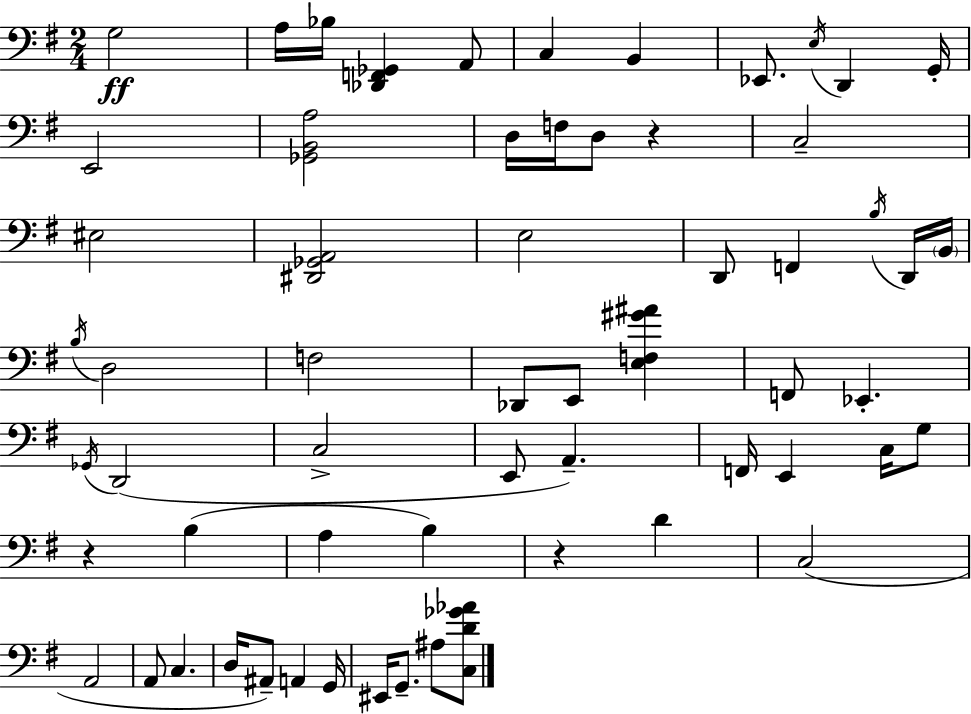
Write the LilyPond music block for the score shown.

{
  \clef bass
  \numericTimeSignature
  \time 2/4
  \key e \minor
  g2\ff | a16 bes16 <des, f, ges,>4 a,8 | c4 b,4 | ees,8. \acciaccatura { e16 } d,4 g,16-. | \break e,2 | <ges, b, a>2 | d16 f16 d8 r4 | c2-- | \break eis2 | <dis, ges, a,>2 | e2 | d,8 f,4 \acciaccatura { b16 } d,16 \parenthesize b,16 | \break \acciaccatura { b16 } d2 | f2 | des,8 e,8 <e f gis' ais'>4 | f,8 ees,4.-. | \break \acciaccatura { ges,16 }( d,2 | c2-> | e,8 a,4.--) | f,16 e,4 c16 g8 | \break r4 b4( | a4 b4) | r4 d'4 | c2( | \break a,2 | a,8 c4. | d16 ais,8--) a,4 g,16 | eis,16 g,8.-- ais8 <c d' ges' aes'>8 | \break \bar "|."
}